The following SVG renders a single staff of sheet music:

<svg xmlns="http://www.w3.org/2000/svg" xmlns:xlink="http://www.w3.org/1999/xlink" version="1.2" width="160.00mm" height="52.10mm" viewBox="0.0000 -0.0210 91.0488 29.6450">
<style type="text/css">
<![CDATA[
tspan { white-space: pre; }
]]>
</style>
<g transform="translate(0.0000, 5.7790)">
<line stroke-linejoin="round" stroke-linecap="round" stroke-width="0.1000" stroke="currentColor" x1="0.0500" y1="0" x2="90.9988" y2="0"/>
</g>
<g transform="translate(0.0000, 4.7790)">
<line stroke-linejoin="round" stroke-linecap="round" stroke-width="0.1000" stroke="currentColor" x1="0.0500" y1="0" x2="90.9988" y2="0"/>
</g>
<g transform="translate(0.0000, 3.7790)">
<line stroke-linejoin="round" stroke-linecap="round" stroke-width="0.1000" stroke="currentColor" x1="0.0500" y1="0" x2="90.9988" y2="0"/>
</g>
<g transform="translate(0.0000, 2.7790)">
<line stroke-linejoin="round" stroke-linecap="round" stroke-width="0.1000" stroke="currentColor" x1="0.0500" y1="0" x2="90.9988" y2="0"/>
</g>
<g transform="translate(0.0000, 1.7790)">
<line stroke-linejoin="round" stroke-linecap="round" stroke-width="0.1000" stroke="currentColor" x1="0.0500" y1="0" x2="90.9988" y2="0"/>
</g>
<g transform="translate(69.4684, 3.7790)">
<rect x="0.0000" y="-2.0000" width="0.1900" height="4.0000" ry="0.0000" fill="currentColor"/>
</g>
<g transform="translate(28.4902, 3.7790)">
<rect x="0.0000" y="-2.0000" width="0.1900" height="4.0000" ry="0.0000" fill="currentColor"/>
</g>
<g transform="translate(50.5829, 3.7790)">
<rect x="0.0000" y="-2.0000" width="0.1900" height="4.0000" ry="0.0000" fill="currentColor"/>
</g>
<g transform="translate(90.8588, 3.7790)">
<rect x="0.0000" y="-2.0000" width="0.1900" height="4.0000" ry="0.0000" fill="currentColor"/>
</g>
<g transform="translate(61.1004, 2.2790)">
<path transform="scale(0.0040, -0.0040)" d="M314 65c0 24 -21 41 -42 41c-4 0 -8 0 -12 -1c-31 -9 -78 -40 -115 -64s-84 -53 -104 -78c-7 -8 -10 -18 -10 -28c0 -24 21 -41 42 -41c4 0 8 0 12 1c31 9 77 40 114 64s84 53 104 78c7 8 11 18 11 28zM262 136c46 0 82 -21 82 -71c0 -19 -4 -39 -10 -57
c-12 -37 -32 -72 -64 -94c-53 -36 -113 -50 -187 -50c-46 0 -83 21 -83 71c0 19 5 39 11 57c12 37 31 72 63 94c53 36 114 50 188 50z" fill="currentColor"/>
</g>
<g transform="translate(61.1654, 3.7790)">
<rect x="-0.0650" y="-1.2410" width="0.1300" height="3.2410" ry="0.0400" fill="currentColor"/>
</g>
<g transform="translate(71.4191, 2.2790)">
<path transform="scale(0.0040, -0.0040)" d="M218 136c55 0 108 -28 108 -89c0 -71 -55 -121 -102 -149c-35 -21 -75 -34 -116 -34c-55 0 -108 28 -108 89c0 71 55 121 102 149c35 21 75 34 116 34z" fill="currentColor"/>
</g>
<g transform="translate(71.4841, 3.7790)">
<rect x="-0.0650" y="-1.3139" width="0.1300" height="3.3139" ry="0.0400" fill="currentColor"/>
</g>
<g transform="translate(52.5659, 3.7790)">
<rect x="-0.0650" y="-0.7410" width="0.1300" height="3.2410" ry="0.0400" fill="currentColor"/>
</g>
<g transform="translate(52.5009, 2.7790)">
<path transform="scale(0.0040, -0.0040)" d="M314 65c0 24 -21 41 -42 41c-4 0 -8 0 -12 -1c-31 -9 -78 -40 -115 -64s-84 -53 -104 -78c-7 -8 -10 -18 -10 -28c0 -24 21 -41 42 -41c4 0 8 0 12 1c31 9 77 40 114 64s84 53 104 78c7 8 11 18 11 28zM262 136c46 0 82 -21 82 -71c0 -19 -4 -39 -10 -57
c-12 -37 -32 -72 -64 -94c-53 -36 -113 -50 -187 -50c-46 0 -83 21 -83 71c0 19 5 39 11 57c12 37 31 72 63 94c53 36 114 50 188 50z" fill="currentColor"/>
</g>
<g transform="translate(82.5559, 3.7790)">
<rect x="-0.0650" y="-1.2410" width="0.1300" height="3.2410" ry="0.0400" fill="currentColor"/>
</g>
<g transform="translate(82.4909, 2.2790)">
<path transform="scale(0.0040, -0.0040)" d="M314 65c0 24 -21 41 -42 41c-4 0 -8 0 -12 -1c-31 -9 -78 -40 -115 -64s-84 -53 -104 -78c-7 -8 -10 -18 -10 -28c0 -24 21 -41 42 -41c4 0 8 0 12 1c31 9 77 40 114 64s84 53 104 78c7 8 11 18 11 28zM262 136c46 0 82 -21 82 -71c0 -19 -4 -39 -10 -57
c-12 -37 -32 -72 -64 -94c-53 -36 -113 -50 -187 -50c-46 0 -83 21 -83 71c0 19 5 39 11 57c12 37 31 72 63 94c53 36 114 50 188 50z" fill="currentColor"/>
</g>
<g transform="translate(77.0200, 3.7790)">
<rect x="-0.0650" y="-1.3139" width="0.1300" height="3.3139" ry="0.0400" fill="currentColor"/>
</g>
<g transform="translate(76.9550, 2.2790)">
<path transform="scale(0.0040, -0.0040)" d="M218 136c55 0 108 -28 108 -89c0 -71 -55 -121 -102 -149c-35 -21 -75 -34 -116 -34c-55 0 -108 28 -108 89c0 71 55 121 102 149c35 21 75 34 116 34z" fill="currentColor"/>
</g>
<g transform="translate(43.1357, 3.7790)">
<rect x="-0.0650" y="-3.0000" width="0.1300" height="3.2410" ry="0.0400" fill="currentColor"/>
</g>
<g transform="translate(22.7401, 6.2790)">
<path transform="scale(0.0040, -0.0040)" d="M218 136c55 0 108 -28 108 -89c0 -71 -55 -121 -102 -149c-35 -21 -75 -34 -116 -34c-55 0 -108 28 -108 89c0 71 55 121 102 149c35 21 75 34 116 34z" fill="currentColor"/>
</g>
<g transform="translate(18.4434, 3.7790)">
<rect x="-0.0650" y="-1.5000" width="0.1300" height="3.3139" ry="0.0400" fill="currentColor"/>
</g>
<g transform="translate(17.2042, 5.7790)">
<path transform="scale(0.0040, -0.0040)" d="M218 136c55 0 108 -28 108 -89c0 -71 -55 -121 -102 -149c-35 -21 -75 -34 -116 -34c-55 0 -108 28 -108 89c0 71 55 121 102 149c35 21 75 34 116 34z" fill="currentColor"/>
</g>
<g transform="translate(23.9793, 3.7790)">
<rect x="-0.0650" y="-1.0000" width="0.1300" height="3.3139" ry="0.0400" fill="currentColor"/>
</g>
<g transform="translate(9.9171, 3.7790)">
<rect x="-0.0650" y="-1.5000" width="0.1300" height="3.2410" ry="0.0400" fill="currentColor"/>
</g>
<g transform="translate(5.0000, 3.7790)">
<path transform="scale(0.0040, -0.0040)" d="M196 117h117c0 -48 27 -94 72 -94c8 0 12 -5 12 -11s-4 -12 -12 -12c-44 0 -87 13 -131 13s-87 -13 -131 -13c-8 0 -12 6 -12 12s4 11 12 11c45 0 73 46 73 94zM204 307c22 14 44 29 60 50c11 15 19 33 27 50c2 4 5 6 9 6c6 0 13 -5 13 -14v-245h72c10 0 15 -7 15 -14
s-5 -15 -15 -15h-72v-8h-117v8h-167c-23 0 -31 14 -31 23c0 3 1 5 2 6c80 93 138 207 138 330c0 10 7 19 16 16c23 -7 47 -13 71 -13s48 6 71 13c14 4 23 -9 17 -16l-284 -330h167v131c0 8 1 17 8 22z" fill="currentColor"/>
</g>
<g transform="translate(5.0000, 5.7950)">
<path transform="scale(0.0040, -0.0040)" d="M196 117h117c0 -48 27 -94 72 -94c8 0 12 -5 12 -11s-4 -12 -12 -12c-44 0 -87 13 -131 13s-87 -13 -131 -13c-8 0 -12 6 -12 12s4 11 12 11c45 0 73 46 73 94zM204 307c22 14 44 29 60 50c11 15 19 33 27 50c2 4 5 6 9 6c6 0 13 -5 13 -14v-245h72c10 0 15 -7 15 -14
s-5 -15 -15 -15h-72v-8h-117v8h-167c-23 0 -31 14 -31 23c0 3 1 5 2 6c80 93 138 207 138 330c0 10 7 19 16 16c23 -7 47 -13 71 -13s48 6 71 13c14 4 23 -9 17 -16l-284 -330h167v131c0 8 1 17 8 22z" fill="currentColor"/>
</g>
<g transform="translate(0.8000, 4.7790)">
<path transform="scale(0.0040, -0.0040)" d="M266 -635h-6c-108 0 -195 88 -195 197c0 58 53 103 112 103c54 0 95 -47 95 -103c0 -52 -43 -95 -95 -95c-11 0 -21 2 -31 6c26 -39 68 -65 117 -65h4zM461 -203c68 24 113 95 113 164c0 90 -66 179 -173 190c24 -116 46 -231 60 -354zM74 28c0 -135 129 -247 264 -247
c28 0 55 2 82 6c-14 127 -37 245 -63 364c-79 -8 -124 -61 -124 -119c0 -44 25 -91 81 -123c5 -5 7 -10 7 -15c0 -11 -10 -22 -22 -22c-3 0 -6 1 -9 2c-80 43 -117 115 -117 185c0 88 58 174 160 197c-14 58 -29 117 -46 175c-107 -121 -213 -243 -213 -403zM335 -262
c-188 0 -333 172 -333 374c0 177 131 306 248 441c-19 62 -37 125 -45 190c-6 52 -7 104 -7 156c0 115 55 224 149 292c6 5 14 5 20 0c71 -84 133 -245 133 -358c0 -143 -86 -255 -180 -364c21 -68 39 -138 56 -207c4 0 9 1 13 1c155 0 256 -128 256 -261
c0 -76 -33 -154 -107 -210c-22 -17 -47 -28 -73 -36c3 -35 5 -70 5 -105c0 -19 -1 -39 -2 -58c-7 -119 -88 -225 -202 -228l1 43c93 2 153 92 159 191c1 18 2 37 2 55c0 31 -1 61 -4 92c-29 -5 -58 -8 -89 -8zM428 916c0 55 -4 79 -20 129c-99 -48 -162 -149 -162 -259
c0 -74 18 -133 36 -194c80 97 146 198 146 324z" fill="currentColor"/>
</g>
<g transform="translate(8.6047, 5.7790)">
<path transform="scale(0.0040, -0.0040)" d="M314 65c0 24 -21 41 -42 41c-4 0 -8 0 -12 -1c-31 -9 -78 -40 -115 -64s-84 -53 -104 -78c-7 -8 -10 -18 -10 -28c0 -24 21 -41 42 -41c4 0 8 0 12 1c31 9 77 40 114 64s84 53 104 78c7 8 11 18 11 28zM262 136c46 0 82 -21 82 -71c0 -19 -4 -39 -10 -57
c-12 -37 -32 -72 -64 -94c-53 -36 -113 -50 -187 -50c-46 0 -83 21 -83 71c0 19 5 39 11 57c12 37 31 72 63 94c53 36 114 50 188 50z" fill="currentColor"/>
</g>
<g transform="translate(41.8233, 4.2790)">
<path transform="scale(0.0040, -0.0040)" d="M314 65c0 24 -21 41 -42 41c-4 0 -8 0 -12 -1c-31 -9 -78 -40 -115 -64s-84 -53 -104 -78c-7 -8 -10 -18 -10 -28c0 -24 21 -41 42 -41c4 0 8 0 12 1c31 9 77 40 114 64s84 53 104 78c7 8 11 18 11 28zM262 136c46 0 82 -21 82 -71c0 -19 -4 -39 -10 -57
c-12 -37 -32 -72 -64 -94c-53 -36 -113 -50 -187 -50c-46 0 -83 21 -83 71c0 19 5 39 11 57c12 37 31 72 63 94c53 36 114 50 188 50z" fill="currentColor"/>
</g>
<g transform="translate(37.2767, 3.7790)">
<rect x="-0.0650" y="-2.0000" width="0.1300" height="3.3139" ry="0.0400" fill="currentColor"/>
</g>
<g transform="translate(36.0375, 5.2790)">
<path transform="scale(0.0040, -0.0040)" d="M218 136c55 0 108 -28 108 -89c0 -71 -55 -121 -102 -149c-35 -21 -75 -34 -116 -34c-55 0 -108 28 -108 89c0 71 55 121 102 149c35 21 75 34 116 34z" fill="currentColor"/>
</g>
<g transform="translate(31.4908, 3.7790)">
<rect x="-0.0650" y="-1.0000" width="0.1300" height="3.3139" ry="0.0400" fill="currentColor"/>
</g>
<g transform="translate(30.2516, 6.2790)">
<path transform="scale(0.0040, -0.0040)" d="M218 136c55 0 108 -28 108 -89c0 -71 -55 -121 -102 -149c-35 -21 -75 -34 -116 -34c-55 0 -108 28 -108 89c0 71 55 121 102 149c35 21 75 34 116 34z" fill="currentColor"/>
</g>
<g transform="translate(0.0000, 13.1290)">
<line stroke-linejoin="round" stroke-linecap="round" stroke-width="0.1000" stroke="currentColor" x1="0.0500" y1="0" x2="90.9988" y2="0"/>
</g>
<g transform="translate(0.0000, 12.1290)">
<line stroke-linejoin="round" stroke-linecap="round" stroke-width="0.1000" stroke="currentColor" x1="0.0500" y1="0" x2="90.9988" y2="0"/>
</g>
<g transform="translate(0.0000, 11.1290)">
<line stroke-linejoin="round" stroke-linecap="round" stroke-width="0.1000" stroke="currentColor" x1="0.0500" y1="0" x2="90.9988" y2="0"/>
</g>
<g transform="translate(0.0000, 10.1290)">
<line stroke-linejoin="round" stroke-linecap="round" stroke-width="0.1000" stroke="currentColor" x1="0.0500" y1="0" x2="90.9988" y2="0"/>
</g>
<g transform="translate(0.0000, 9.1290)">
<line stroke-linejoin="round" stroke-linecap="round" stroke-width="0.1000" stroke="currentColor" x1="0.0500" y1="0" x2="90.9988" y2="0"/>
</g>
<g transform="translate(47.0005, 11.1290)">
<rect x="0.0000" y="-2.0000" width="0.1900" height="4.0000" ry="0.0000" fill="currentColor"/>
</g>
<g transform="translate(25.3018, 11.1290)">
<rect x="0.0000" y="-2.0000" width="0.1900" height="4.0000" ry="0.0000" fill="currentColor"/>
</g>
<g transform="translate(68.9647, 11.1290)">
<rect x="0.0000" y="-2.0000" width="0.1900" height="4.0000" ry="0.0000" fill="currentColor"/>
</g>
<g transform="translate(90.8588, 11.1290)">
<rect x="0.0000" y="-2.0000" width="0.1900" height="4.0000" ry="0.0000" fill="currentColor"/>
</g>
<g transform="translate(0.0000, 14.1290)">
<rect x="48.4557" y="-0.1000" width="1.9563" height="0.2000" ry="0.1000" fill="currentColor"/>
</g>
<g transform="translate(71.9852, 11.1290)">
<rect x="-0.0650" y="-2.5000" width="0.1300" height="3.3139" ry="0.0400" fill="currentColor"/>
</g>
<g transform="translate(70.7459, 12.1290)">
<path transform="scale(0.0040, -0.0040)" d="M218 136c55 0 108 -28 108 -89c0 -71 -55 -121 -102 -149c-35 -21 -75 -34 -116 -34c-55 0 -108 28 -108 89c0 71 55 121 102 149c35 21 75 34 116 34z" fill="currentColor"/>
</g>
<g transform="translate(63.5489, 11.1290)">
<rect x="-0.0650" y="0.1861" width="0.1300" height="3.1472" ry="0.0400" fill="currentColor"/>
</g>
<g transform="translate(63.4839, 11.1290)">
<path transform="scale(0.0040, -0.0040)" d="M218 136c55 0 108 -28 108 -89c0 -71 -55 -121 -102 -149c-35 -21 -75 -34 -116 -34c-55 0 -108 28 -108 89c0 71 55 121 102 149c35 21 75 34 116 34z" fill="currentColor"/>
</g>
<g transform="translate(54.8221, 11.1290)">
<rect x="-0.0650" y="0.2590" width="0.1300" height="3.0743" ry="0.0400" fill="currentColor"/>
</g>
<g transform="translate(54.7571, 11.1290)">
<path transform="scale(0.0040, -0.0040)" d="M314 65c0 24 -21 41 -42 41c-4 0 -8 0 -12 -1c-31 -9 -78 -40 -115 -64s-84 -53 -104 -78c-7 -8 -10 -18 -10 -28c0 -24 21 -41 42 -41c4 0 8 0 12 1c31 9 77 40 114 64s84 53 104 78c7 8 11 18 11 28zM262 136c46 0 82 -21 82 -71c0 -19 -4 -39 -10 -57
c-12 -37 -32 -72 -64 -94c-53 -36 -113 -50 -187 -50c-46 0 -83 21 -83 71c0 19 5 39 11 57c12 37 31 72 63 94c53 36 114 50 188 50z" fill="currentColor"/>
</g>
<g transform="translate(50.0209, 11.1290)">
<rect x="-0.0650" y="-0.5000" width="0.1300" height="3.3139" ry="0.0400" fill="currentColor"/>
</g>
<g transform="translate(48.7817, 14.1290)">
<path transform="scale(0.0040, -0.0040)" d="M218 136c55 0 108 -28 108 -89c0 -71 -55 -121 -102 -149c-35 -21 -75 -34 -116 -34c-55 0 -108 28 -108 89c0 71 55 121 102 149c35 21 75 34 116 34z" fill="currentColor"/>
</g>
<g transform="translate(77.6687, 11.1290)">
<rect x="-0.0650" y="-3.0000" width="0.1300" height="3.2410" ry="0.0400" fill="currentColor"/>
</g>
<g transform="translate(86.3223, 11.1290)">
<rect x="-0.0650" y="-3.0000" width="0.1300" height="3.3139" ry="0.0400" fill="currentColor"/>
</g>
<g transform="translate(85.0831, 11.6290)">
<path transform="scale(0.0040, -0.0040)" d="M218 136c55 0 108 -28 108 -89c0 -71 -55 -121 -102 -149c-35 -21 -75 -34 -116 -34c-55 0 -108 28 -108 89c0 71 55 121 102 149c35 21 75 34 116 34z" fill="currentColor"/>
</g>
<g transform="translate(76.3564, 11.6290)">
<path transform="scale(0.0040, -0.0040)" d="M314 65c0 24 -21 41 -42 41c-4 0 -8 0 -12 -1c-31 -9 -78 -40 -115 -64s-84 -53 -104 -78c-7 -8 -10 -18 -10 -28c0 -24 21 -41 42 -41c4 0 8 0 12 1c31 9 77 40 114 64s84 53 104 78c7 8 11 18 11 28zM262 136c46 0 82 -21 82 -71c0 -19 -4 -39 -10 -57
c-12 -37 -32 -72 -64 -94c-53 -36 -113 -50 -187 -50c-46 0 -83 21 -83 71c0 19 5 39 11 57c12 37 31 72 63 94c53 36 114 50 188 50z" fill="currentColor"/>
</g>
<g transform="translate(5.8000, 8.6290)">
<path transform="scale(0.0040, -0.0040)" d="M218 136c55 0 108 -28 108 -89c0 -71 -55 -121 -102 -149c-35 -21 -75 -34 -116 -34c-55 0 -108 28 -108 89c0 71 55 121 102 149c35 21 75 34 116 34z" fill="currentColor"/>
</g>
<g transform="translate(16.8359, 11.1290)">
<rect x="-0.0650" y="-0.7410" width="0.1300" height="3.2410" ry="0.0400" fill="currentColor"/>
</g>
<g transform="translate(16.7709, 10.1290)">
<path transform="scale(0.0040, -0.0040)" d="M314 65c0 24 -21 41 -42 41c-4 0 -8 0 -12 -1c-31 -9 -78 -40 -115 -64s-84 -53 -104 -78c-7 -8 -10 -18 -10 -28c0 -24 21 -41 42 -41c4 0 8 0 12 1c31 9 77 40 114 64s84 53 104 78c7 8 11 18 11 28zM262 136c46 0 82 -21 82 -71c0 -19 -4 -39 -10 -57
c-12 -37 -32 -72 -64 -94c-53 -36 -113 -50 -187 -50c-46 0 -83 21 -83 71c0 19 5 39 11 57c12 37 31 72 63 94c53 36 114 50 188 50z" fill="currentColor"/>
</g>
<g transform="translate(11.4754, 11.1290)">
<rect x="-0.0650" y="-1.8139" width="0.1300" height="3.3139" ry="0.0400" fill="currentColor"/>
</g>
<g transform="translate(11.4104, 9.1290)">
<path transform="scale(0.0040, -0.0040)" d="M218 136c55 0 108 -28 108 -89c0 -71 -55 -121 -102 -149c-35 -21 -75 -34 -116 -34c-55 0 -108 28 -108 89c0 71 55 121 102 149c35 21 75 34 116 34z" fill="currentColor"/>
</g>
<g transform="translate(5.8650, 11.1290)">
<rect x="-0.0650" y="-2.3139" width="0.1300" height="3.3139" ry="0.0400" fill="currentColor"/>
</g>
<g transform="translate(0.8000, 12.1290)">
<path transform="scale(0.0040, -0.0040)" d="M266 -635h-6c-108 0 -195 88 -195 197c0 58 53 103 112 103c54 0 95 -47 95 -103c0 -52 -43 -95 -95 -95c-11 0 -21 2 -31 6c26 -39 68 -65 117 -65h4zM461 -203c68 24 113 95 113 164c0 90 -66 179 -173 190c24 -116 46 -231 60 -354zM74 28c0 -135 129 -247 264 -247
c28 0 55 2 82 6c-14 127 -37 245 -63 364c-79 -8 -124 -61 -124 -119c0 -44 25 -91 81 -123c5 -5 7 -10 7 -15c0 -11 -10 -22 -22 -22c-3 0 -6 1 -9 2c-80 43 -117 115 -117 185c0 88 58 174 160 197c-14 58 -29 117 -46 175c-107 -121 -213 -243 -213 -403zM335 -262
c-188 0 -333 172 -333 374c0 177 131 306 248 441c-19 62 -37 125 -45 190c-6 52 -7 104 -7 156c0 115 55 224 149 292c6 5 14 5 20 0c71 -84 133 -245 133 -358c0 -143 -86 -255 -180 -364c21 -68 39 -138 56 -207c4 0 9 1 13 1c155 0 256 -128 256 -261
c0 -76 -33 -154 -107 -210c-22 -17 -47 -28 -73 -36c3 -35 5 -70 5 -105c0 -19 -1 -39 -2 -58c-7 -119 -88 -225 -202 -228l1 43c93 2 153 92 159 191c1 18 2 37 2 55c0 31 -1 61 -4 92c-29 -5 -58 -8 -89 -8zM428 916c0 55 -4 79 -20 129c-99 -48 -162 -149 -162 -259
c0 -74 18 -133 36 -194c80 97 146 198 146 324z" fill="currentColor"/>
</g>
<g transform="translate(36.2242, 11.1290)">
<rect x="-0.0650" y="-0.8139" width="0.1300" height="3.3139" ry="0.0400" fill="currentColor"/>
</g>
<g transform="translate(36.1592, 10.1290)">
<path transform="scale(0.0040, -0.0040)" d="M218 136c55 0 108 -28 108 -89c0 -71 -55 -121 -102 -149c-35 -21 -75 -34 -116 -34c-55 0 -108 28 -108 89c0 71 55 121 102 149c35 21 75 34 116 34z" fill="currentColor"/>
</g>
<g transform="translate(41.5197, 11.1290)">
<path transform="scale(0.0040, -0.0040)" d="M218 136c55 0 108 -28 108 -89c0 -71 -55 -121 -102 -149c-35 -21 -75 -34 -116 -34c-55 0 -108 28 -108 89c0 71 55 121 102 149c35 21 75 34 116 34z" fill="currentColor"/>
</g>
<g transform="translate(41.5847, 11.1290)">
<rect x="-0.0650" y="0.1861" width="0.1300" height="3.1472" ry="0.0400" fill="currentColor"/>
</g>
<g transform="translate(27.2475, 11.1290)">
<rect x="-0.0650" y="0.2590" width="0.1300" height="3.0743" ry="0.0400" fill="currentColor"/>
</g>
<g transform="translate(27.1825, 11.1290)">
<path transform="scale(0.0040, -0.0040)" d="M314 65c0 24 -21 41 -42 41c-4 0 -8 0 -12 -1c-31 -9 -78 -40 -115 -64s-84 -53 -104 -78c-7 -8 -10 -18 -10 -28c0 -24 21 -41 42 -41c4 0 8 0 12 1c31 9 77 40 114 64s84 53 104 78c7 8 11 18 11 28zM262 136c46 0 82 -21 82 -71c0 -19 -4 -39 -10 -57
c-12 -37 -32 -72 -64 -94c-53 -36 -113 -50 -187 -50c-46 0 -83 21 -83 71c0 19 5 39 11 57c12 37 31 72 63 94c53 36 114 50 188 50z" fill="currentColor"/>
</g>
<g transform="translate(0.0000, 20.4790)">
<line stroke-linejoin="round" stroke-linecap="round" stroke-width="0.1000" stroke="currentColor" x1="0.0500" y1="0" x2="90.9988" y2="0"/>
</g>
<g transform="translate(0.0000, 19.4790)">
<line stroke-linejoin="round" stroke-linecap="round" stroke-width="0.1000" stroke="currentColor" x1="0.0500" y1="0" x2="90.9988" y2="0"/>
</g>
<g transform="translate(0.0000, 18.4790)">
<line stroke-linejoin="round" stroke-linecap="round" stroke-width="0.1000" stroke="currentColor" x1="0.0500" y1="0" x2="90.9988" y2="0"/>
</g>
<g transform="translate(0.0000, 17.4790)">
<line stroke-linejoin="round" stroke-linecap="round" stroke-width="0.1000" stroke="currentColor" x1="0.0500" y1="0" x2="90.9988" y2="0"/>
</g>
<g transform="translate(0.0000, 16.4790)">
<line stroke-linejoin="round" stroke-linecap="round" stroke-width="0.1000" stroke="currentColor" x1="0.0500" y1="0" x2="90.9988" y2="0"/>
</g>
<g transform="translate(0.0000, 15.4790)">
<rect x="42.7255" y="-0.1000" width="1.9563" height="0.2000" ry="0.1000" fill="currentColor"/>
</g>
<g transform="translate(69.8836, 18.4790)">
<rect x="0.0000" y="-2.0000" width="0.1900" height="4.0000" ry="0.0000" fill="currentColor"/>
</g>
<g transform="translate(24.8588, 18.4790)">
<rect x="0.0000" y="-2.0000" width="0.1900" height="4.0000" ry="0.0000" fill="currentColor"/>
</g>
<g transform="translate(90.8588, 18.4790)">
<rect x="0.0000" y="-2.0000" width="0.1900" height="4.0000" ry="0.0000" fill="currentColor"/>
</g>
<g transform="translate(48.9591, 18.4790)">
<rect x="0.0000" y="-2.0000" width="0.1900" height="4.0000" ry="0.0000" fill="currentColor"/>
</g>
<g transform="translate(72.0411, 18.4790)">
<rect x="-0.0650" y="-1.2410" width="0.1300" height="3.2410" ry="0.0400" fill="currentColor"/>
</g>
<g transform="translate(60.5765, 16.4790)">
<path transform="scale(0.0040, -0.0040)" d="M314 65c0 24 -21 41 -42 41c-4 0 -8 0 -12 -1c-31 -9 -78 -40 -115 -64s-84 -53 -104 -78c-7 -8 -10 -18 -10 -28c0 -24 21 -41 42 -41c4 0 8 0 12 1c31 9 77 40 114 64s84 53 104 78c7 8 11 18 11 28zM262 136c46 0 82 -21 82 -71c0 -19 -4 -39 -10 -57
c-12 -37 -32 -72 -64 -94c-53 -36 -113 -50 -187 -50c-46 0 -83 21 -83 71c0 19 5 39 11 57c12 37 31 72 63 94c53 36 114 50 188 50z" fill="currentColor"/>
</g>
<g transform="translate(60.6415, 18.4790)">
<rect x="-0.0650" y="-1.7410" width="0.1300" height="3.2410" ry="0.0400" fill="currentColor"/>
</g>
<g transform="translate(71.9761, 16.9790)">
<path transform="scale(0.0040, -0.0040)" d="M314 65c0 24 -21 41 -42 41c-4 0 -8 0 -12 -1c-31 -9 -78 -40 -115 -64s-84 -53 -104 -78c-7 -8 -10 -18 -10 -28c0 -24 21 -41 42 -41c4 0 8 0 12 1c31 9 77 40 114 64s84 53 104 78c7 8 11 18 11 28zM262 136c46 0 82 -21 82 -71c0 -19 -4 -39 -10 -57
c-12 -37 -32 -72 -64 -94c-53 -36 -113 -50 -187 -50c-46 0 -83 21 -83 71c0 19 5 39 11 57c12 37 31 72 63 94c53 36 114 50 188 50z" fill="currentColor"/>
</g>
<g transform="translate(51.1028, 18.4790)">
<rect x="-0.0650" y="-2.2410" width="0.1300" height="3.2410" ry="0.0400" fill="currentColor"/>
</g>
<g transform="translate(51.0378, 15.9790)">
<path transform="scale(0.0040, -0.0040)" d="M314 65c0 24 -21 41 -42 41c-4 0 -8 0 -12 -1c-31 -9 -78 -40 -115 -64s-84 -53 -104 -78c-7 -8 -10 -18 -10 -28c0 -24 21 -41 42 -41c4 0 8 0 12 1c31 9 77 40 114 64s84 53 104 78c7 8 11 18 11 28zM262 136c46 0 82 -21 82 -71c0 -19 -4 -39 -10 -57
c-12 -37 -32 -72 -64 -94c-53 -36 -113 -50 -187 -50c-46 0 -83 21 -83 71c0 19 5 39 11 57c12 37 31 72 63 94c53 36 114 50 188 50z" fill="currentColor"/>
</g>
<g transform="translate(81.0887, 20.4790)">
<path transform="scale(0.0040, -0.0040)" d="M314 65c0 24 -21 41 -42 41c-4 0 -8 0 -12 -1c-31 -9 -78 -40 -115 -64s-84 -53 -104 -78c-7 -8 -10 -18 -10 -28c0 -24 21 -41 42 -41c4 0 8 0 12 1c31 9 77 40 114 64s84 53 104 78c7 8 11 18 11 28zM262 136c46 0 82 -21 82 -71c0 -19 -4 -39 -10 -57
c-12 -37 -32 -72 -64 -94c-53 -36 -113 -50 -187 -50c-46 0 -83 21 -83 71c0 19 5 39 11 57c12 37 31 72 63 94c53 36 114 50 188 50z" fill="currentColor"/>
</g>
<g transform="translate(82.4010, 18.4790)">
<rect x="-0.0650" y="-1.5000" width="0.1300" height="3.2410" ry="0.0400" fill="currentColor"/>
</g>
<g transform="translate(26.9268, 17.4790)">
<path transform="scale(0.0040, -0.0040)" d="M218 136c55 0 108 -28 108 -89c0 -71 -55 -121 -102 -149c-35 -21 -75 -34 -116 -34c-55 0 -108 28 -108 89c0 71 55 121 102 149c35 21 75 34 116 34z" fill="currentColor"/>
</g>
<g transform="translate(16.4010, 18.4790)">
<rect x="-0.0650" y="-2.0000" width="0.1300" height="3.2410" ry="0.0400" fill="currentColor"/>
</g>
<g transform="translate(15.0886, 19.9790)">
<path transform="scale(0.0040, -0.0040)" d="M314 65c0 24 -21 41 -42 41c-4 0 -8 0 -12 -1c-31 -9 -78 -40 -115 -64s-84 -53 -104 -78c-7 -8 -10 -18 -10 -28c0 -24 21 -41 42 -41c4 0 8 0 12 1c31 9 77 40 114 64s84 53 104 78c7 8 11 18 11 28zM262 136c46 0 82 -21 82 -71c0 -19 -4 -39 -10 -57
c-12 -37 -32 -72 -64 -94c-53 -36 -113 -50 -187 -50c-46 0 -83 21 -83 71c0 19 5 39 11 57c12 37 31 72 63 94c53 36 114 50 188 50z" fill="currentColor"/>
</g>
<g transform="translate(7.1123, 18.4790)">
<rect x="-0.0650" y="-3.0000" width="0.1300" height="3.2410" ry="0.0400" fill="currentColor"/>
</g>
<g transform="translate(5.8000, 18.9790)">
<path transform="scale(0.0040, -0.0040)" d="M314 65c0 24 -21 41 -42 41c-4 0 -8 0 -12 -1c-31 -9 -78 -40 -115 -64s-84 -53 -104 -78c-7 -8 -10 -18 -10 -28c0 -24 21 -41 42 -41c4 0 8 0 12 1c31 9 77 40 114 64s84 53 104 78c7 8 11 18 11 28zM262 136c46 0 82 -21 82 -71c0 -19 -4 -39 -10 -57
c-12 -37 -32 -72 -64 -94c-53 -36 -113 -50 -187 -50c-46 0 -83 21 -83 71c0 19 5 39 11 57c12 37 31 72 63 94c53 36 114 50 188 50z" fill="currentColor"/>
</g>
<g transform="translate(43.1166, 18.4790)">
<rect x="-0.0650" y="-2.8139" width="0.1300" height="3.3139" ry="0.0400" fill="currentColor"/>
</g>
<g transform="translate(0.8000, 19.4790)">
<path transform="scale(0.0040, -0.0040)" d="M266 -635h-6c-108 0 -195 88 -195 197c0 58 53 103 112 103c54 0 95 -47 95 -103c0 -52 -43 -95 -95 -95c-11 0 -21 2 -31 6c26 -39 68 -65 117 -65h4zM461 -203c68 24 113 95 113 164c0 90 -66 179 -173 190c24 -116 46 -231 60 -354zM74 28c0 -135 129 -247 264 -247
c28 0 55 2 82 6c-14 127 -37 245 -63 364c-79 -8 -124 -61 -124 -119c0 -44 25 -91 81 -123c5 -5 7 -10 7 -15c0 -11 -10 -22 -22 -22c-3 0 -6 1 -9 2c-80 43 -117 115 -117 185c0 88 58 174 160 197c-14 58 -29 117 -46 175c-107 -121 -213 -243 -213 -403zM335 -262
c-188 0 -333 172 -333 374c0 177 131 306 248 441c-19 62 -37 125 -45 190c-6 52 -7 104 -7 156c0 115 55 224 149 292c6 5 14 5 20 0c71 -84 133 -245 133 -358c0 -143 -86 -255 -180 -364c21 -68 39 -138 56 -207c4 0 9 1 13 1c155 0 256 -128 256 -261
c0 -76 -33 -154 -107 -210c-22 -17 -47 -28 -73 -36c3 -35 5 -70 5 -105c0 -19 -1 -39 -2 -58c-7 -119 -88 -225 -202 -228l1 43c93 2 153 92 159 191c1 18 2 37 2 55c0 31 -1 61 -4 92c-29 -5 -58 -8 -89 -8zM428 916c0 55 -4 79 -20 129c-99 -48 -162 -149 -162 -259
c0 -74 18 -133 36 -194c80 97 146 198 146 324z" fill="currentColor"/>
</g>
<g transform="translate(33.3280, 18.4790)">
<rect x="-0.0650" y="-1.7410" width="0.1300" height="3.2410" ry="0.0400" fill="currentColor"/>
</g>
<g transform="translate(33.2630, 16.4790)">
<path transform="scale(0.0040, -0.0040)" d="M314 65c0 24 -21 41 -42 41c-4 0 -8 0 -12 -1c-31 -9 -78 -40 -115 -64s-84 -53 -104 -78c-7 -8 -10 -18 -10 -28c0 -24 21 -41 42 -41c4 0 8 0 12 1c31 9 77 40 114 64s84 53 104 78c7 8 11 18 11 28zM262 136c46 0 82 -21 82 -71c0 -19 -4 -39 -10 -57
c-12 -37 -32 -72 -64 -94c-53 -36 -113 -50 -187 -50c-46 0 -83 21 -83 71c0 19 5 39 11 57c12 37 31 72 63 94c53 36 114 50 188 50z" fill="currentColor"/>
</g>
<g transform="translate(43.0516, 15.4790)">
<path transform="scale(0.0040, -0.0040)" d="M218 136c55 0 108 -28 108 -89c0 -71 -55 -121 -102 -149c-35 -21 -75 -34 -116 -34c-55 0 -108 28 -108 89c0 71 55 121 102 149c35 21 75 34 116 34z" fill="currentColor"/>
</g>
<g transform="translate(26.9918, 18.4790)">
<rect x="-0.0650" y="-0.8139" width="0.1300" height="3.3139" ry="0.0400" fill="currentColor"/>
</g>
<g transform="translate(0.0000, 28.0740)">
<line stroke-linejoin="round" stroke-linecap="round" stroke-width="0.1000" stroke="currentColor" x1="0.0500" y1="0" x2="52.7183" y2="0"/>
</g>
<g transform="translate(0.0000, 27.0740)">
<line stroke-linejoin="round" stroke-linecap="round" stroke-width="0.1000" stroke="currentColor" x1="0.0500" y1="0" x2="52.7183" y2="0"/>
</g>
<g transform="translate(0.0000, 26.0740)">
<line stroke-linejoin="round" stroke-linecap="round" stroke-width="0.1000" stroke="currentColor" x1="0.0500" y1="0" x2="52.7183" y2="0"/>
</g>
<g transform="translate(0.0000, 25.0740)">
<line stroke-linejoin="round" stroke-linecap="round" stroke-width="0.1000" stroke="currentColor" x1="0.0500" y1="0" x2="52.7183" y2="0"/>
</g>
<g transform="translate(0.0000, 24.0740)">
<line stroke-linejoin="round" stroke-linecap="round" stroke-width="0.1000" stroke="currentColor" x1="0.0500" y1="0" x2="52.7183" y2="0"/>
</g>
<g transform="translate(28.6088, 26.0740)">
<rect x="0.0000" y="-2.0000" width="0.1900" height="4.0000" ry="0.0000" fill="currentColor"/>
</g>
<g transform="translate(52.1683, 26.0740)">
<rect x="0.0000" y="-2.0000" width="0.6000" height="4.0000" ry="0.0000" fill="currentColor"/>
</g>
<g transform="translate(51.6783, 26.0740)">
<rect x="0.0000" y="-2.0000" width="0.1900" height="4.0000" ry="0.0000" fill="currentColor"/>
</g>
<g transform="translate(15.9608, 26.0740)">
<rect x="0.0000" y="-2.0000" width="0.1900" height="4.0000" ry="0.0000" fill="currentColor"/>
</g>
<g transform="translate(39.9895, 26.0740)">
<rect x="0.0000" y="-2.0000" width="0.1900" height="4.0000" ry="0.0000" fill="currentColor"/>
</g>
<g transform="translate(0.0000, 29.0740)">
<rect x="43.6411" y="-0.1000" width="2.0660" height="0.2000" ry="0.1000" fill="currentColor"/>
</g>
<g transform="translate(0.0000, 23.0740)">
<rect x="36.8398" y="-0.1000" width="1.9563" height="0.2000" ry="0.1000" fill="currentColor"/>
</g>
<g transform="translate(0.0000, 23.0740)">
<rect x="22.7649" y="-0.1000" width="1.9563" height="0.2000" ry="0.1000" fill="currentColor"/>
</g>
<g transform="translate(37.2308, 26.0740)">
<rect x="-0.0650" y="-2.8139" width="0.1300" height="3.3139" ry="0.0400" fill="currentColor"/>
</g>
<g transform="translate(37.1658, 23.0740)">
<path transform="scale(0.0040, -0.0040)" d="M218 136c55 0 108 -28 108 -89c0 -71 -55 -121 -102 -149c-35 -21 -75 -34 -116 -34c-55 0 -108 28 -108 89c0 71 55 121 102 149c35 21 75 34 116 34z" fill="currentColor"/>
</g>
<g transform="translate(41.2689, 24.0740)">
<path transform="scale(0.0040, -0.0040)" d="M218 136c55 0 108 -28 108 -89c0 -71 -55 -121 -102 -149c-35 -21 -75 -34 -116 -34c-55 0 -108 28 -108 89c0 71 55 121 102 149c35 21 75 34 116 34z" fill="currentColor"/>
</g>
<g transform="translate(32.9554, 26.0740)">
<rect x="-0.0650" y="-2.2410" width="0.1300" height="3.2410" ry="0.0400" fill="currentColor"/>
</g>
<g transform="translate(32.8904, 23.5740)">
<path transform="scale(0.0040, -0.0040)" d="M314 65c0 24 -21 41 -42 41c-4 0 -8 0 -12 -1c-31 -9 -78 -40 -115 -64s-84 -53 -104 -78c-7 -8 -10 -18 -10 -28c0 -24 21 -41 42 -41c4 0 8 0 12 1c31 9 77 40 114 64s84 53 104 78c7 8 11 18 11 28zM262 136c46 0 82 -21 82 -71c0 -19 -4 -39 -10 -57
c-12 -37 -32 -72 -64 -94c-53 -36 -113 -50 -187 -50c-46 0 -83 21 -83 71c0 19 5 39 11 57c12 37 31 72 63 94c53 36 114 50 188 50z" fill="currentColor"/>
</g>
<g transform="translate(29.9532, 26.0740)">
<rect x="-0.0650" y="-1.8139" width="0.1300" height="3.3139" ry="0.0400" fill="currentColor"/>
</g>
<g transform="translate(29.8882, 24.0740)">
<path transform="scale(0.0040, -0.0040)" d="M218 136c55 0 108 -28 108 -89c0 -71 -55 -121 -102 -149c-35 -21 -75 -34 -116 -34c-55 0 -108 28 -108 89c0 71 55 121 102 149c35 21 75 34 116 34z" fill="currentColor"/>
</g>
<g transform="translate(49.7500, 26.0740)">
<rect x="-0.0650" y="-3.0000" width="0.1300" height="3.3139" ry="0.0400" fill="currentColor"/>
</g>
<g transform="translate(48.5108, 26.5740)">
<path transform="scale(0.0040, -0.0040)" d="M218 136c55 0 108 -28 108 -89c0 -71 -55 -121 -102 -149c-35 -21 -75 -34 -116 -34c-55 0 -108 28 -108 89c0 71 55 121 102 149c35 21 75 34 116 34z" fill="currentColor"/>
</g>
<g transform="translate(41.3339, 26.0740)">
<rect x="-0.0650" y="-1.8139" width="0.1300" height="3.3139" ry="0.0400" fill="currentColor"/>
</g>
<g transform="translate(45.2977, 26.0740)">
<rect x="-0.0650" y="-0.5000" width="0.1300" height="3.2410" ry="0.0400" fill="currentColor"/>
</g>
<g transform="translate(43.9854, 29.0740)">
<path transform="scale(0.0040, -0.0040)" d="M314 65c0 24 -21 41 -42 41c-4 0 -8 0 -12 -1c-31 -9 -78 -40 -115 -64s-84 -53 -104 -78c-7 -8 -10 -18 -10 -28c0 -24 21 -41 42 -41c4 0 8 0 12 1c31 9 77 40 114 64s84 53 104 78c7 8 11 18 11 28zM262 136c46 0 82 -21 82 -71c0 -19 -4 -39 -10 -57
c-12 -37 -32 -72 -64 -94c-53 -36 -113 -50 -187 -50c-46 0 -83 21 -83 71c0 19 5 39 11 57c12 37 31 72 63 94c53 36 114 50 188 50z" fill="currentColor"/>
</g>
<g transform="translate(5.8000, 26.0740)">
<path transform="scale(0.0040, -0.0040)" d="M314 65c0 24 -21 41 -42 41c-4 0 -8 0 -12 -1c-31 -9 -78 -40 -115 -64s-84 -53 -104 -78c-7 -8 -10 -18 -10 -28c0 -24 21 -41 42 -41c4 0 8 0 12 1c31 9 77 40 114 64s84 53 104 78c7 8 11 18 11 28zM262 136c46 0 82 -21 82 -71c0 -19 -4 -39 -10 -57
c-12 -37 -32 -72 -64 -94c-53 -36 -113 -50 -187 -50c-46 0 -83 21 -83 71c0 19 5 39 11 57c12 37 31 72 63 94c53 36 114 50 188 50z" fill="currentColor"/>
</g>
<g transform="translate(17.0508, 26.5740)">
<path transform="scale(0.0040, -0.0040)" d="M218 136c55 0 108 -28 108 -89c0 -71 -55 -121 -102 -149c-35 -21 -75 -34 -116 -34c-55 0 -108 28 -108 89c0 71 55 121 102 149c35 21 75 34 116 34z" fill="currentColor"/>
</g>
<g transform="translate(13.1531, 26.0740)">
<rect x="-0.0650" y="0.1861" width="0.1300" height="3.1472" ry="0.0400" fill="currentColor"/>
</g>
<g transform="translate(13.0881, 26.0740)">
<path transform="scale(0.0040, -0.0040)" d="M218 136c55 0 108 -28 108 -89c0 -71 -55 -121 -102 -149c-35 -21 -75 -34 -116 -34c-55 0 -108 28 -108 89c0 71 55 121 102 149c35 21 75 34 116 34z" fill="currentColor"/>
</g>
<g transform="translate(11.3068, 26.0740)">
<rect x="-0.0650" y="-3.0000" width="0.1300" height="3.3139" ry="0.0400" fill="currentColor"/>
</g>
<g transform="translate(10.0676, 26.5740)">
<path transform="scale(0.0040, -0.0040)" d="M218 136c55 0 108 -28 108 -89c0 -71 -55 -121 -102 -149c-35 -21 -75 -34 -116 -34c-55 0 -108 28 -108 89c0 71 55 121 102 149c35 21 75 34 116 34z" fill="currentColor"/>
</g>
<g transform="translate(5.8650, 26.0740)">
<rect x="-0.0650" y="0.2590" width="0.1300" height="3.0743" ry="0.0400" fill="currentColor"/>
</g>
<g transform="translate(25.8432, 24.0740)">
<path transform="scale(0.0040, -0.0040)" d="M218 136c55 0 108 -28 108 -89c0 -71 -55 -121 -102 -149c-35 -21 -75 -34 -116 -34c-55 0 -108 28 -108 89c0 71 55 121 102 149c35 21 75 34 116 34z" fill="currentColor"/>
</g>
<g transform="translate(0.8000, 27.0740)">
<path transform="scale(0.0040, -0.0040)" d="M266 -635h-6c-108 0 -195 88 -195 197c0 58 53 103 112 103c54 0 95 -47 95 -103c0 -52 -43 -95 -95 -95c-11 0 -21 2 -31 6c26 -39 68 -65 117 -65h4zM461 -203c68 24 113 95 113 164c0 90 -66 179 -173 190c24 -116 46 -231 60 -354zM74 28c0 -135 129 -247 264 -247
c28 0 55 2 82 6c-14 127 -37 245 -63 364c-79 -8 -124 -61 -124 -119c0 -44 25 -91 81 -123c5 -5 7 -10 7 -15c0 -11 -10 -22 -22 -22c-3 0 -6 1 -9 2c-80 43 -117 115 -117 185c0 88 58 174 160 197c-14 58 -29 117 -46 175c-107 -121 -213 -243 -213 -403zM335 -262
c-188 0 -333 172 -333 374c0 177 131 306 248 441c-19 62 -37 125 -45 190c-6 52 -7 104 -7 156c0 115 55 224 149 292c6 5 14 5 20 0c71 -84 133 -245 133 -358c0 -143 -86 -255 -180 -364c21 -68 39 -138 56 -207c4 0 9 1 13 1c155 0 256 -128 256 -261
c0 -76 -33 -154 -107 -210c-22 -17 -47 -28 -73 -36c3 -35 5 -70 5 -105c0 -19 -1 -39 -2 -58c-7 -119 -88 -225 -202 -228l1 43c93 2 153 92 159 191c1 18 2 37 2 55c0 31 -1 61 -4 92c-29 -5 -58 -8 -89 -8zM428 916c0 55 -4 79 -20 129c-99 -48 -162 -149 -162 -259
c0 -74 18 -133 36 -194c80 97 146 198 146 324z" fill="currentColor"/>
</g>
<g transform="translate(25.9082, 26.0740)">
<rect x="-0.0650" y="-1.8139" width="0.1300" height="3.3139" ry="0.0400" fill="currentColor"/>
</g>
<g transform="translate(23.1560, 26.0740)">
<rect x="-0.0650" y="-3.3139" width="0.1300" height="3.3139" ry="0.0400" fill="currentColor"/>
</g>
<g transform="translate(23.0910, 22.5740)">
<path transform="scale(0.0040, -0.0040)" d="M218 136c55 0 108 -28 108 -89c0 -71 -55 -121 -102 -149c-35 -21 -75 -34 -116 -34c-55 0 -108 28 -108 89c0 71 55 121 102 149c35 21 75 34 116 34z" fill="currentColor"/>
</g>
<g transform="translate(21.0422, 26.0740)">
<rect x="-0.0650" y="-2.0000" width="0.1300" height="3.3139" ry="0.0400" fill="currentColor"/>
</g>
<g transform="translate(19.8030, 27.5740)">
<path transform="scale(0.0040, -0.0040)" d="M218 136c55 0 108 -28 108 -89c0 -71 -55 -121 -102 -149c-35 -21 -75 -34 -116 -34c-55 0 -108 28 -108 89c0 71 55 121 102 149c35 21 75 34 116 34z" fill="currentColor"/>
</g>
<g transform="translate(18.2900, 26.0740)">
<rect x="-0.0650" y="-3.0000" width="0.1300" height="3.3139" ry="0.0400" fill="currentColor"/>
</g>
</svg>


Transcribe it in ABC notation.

X:1
T:
M:4/4
L:1/8
K:C
E4 E2 D2 | D2 F2 A4 | d4 e4 | e2 e2 e4 |
g2 f2 d4 | B4 d2 B2 | C2 B4 B2 | G2 A4 A2 |
A4 F4 | d2 f4 a2 | g4 f4 | e4 E4 |
B4 A2 B2 | A2 F2 b2 f2 | f2 g4 a2 | f2 C4 A2 |]